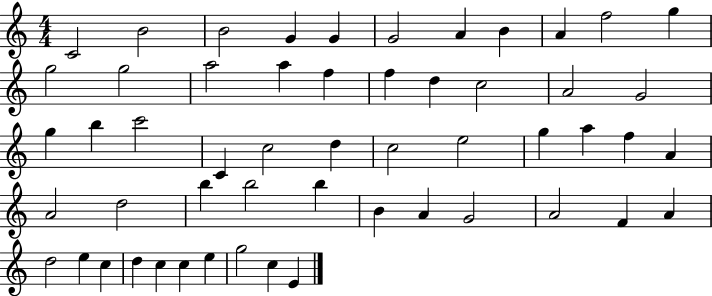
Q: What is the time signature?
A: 4/4